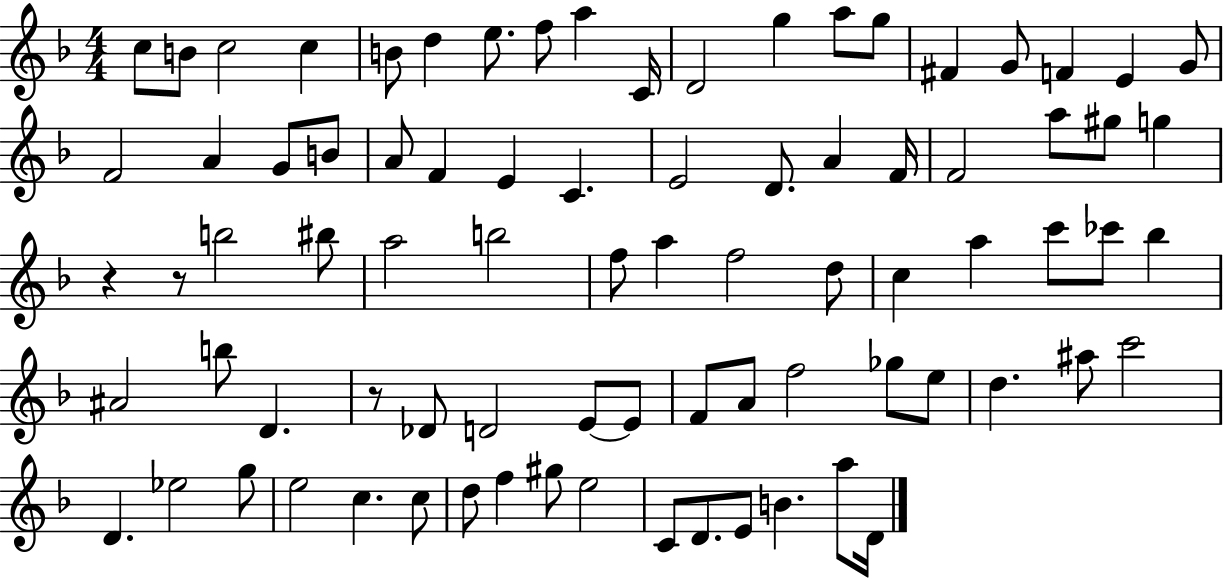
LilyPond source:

{
  \clef treble
  \numericTimeSignature
  \time 4/4
  \key f \major
  c''8 b'8 c''2 c''4 | b'8 d''4 e''8. f''8 a''4 c'16 | d'2 g''4 a''8 g''8 | fis'4 g'8 f'4 e'4 g'8 | \break f'2 a'4 g'8 b'8 | a'8 f'4 e'4 c'4. | e'2 d'8. a'4 f'16 | f'2 a''8 gis''8 g''4 | \break r4 r8 b''2 bis''8 | a''2 b''2 | f''8 a''4 f''2 d''8 | c''4 a''4 c'''8 ces'''8 bes''4 | \break ais'2 b''8 d'4. | r8 des'8 d'2 e'8~ e'8 | f'8 a'8 f''2 ges''8 e''8 | d''4. ais''8 c'''2 | \break d'4. ees''2 g''8 | e''2 c''4. c''8 | d''8 f''4 gis''8 e''2 | c'8 d'8. e'8 b'4. a''8 d'16 | \break \bar "|."
}